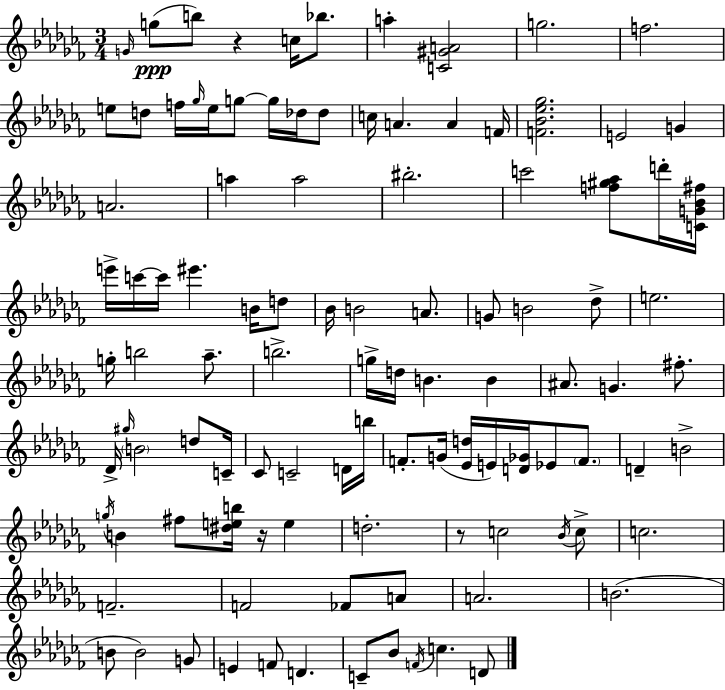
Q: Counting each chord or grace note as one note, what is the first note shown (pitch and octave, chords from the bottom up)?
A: G4